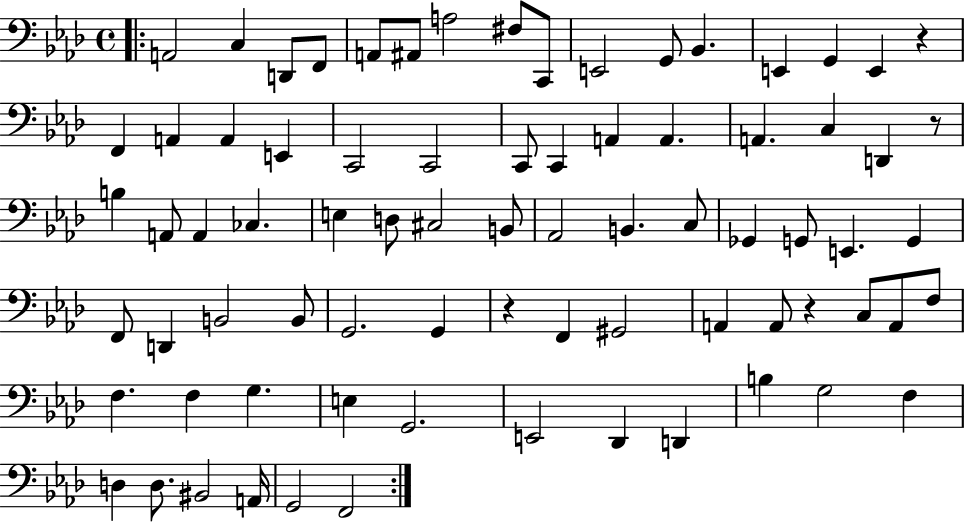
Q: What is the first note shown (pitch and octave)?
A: A2